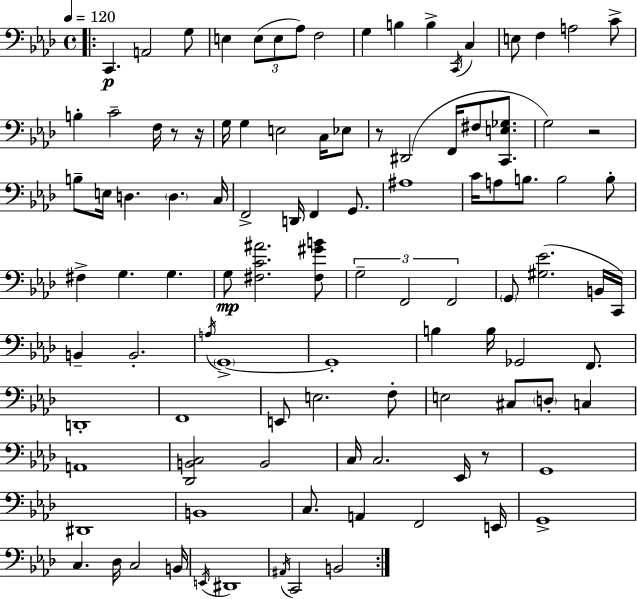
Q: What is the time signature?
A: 4/4